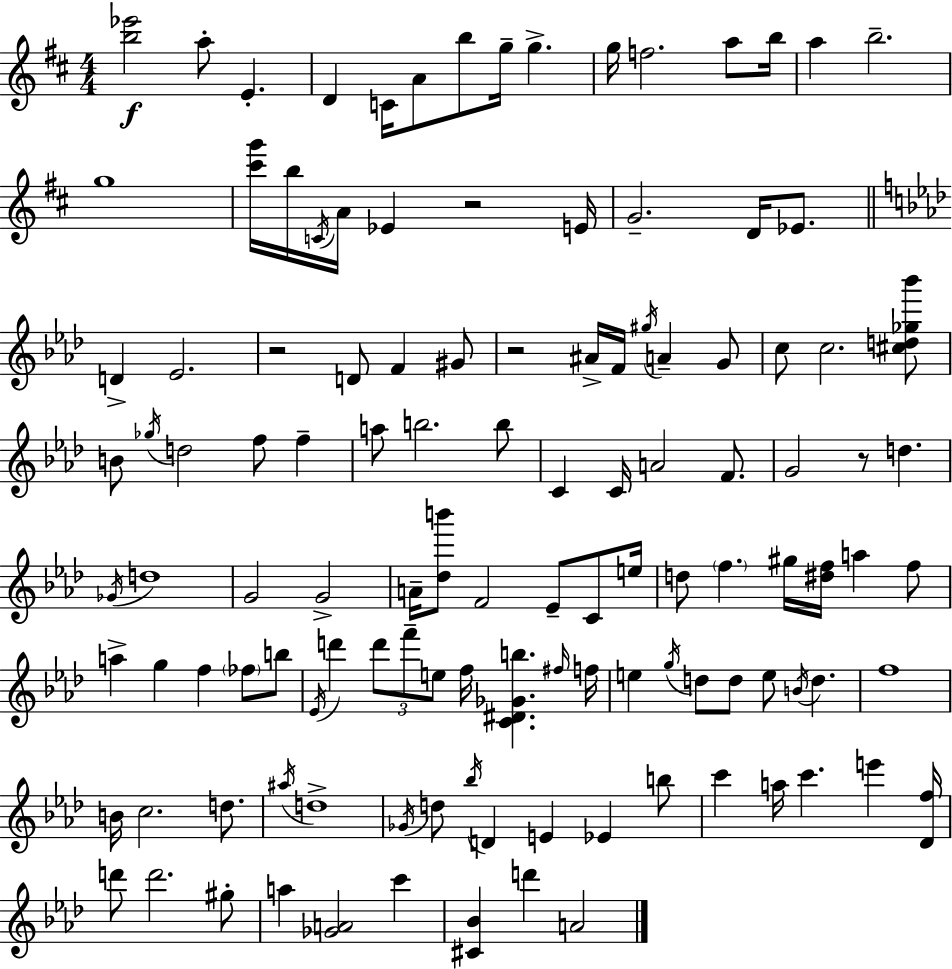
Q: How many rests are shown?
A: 4